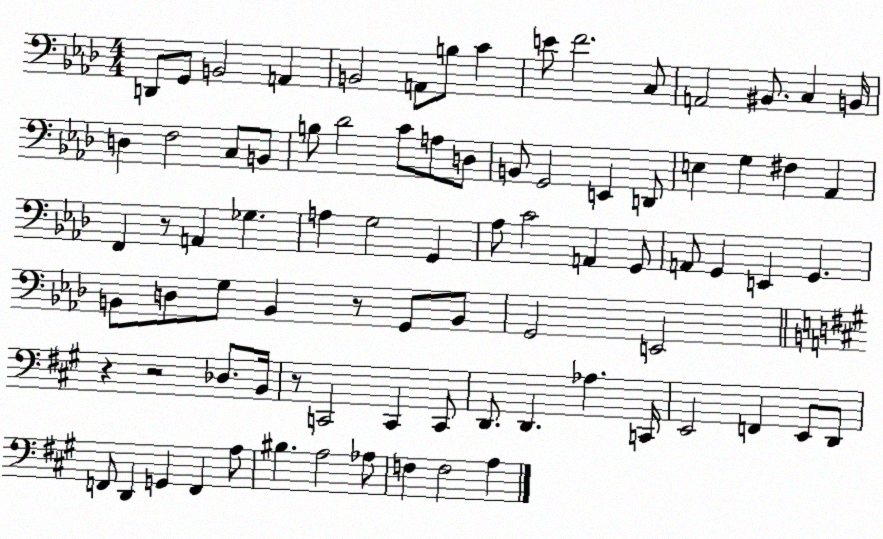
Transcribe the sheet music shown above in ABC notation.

X:1
T:
M:4/4
L:1/8
K:Ab clef=bass
=D,, G,, =B,,4 =A,,2 | =B,,4 =A,, =B, C2 | =E F6 C, | =A,,4 ^B,,3/2 C,2 =B,,/2 |
=D,2 F,4 C, =B,, | =B, D4 C =A, =D, | =B,, G,,4 =E,,2 =D,, | =E,2 G,2 ^F,2 A,,2 |
F,,2 z =A,,2 _G,3 | =A,2 G,4 G,,2 | A, C4 =A,,2 G,, | =A,, G,,2 =E,,2 G,,3 |
=B,, =D, G, =B,,2 z G,, =B,, | G,,4 =E,,4 ||
K:A clef=bass
z2 z4 _D,3/2 B,,/2 | z =C,,4 =C,,2 =C,, | D,,3/2 D,,3 _A,3 =C,,/2 | E,,4 =F,,2 E,, D,, |
=F,, D,,2 =G,,2 =F,,2 A, | ^B,3 A,4 _A, | =F,2 =F,4 A,2 |]